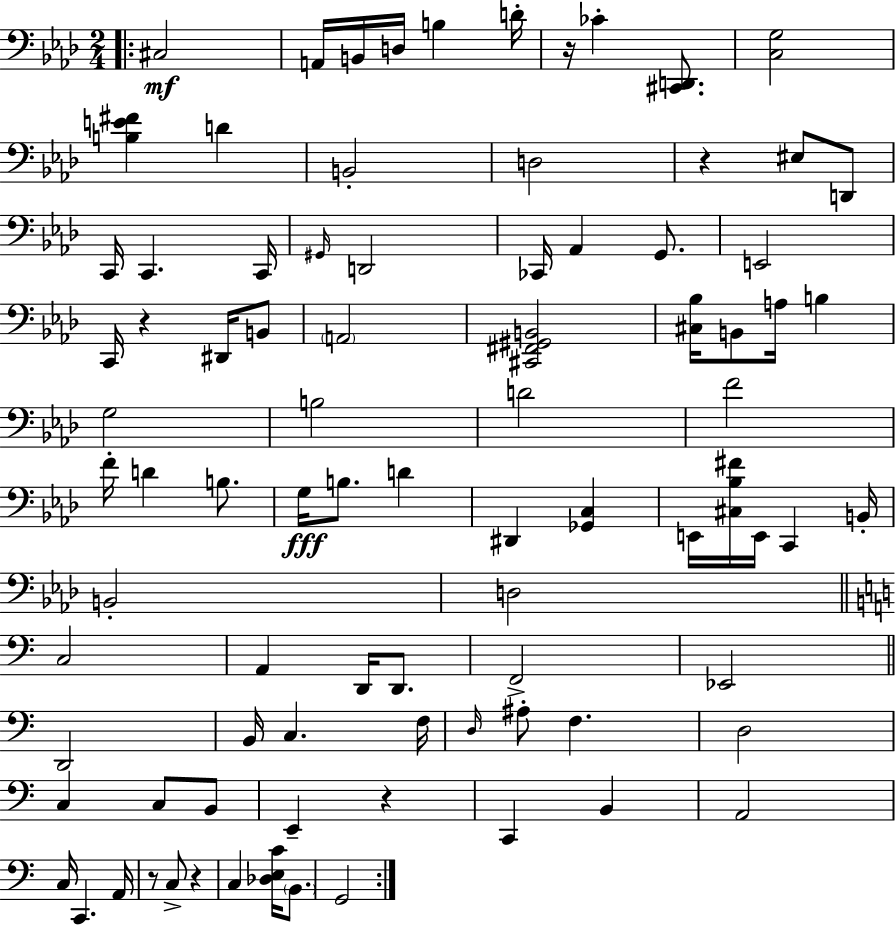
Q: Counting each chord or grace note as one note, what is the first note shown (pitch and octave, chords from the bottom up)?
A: C#3